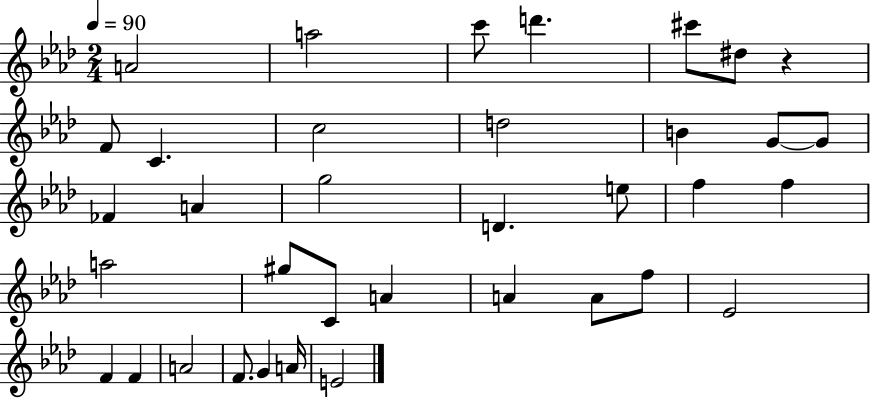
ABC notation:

X:1
T:
M:2/4
L:1/8
Q:1/4=90
K:Ab
=A4 | =a4 | c' =d'3 | ^c' ^d z2 |
F C3 | c4 | =d4 | =B2 G- G |
_F2 =A2 | g4 | =D3 =e | f2 f2 |
=a4 | ^g C =A2 | =A2 =A f | E4 |
F2 F2 | =A4 | F3/2 G2 =A/2 | =E4 |]